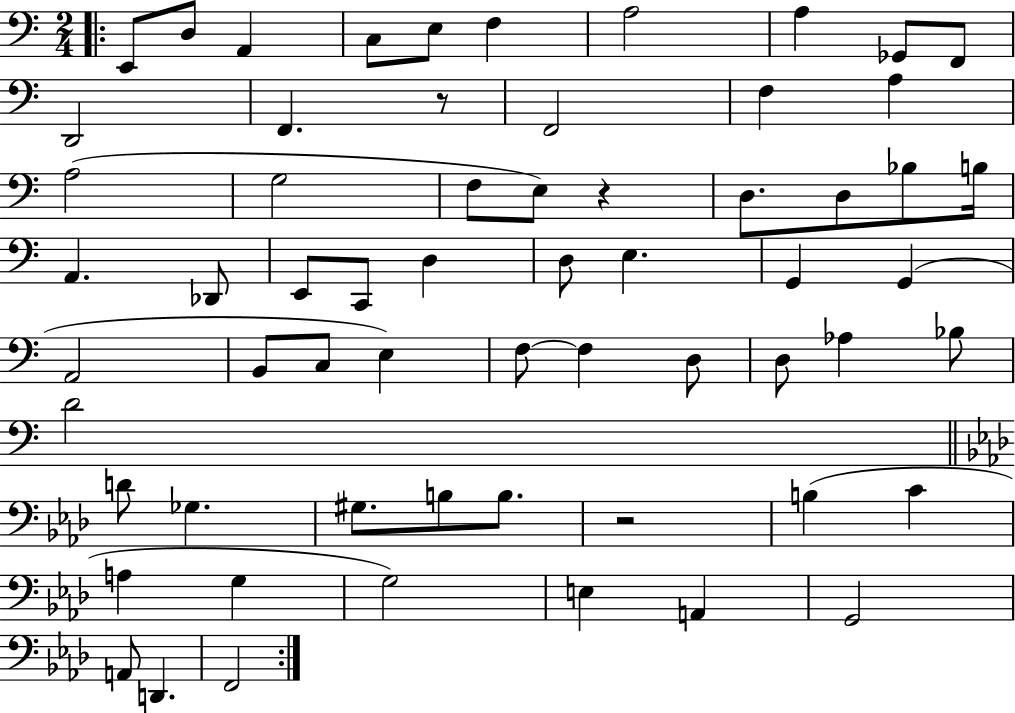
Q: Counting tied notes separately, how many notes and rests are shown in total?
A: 62